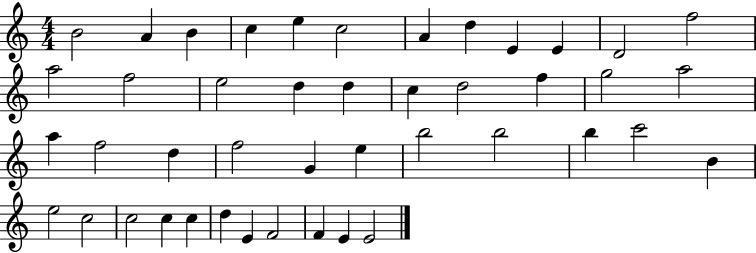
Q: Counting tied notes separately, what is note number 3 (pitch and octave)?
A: B4